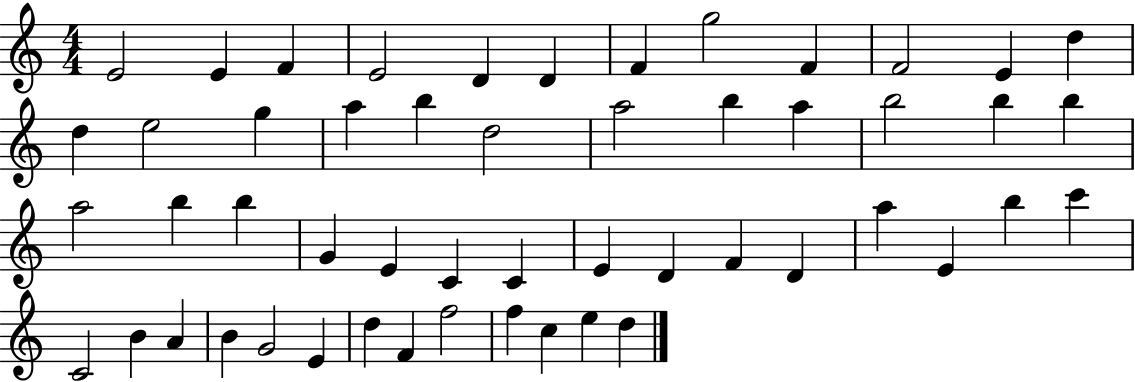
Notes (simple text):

E4/h E4/q F4/q E4/h D4/q D4/q F4/q G5/h F4/q F4/h E4/q D5/q D5/q E5/h G5/q A5/q B5/q D5/h A5/h B5/q A5/q B5/h B5/q B5/q A5/h B5/q B5/q G4/q E4/q C4/q C4/q E4/q D4/q F4/q D4/q A5/q E4/q B5/q C6/q C4/h B4/q A4/q B4/q G4/h E4/q D5/q F4/q F5/h F5/q C5/q E5/q D5/q